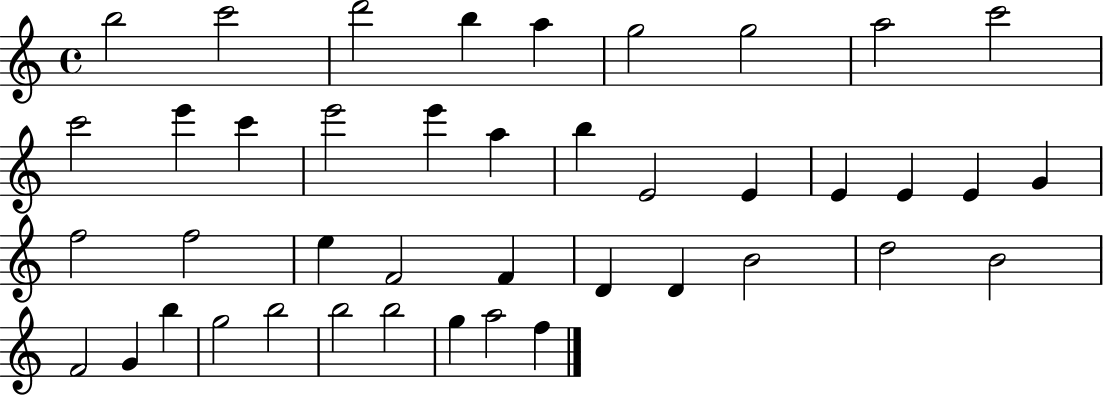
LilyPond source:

{
  \clef treble
  \time 4/4
  \defaultTimeSignature
  \key c \major
  b''2 c'''2 | d'''2 b''4 a''4 | g''2 g''2 | a''2 c'''2 | \break c'''2 e'''4 c'''4 | e'''2 e'''4 a''4 | b''4 e'2 e'4 | e'4 e'4 e'4 g'4 | \break f''2 f''2 | e''4 f'2 f'4 | d'4 d'4 b'2 | d''2 b'2 | \break f'2 g'4 b''4 | g''2 b''2 | b''2 b''2 | g''4 a''2 f''4 | \break \bar "|."
}